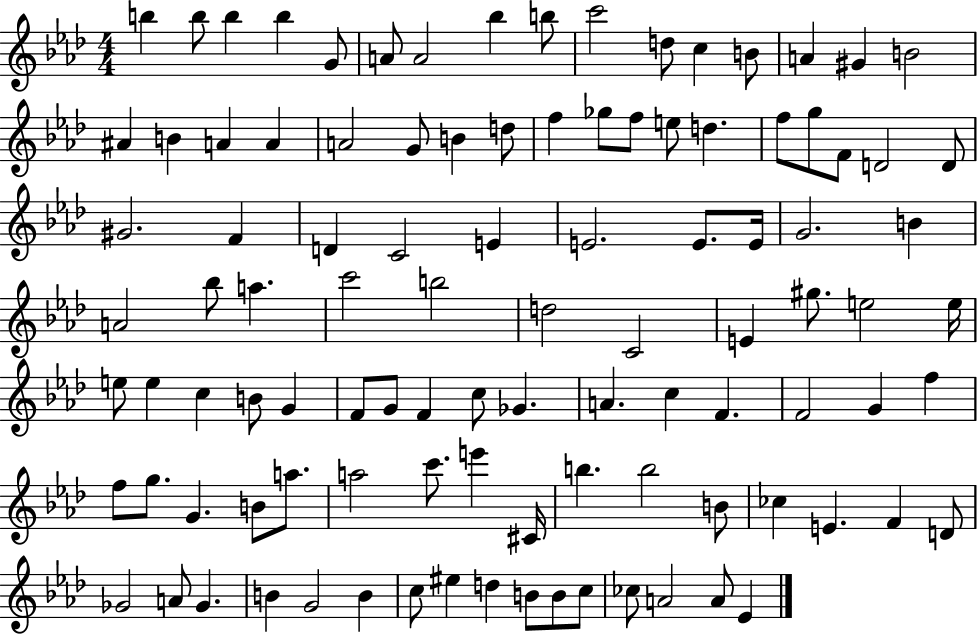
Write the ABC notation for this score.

X:1
T:
M:4/4
L:1/8
K:Ab
=b2 =b =b2 =b2 G | =A =A4 b2 =b | c'4 =d c2 =B | =A2 ^G2 =B4 |
^A2 =B2 =A2 =A2 | =A4 G =B2 =d | f2 _g f =e =d3 | f g F =D4 =D |
^G6 F2 | =D2 C4 =E2 | =E6 =E3/2 =E/2 | G6 =B2 |
=A4 b =a3 | c'4 =b4 | =d4 C4 | =E2 ^g3/2 =e4 =e/2 |
=e =e2 c2 =B G2 | F G F2 c _G3 | =A3 c2 F3 | F4 G2 f2 |
f g3/2 G3 =B =a3/2 | =a4 c'3/2 =e'2 ^C/2 | =b3 =b4 =B | _c2 =E3 F2 =D |
_G4 =A _G3 | =B2 G4 =B2 | c ^e2 =d2 =B =B c | _c =A4 =A E2 |]